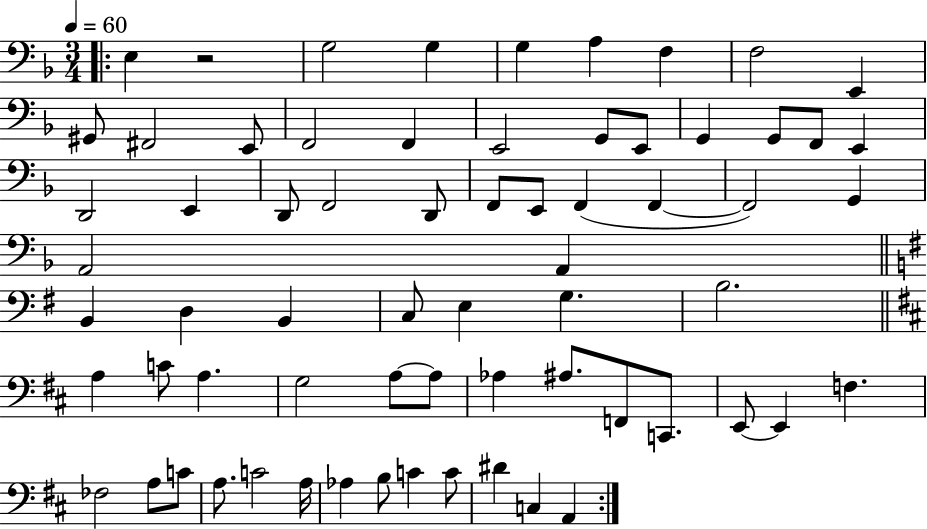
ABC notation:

X:1
T:
M:3/4
L:1/8
Q:1/4=60
K:F clef=bass
|: E,2 z4 | G,4 G,2 | G,2 A,2 F,2 | F,4 E,,2 |
^G,, ^F,,4 E,, | F,,4 F,,2 | E,,4 G,, E,, | G,,2 G,, F,, E,,2 |
D,,4 E,,2 | D,, F,,4 D,, | F,, E,, (F,,2 F,,2- | F,,4) G,,2 |
A,,4 A,,2 ||
K:G clef=bass
B,,2 D,2 B,,2 | C, E,2 G,3 | B,6 ||
K:D clef=bass
A,2 =C A,3 | G,4 A,- A, | _A,2 ^A,3/2 =F,, =C,,3/2 | E,,- E,,2 =F,3 |
_F,4 A, =C | A,3/2 =C4 A,/2 | _A,2 B, =C2 =C | ^D2 =C,2 A,,2 :|